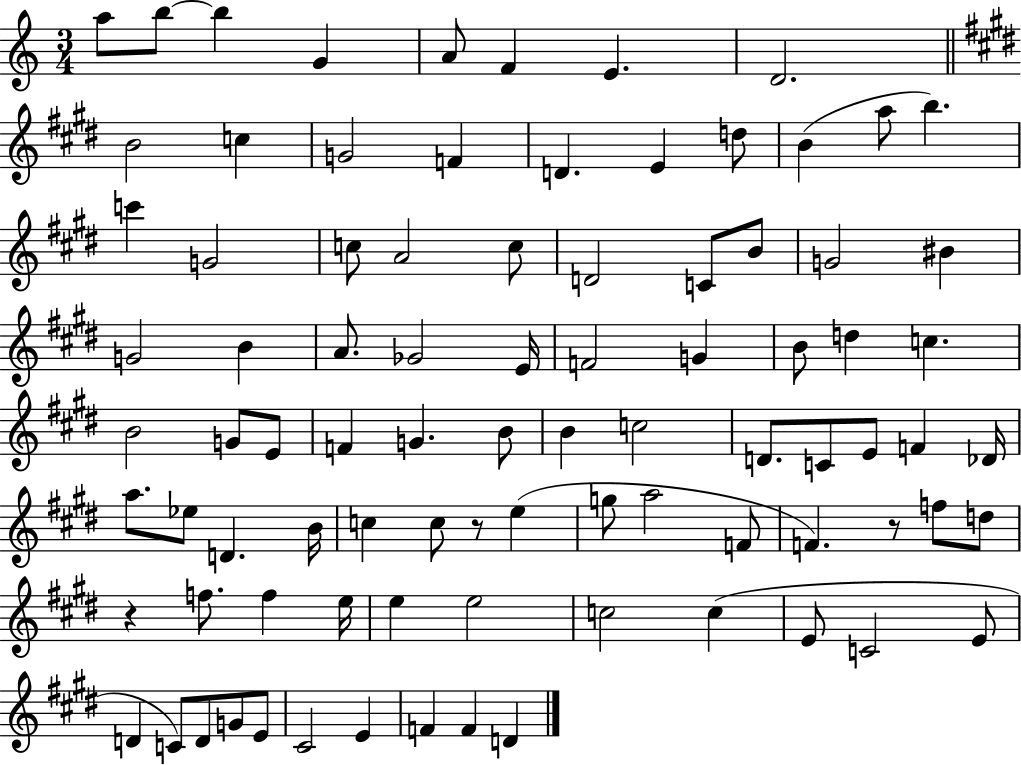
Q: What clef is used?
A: treble